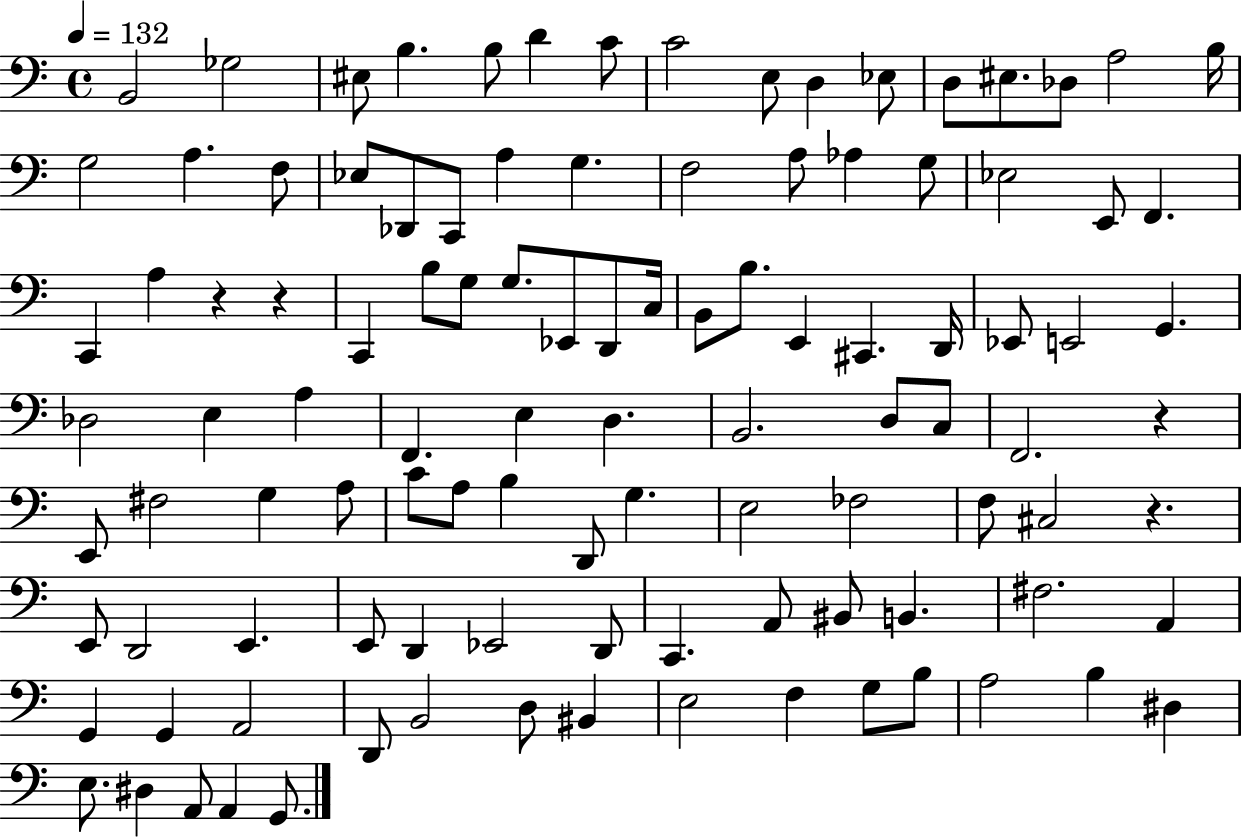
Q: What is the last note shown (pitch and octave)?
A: G2